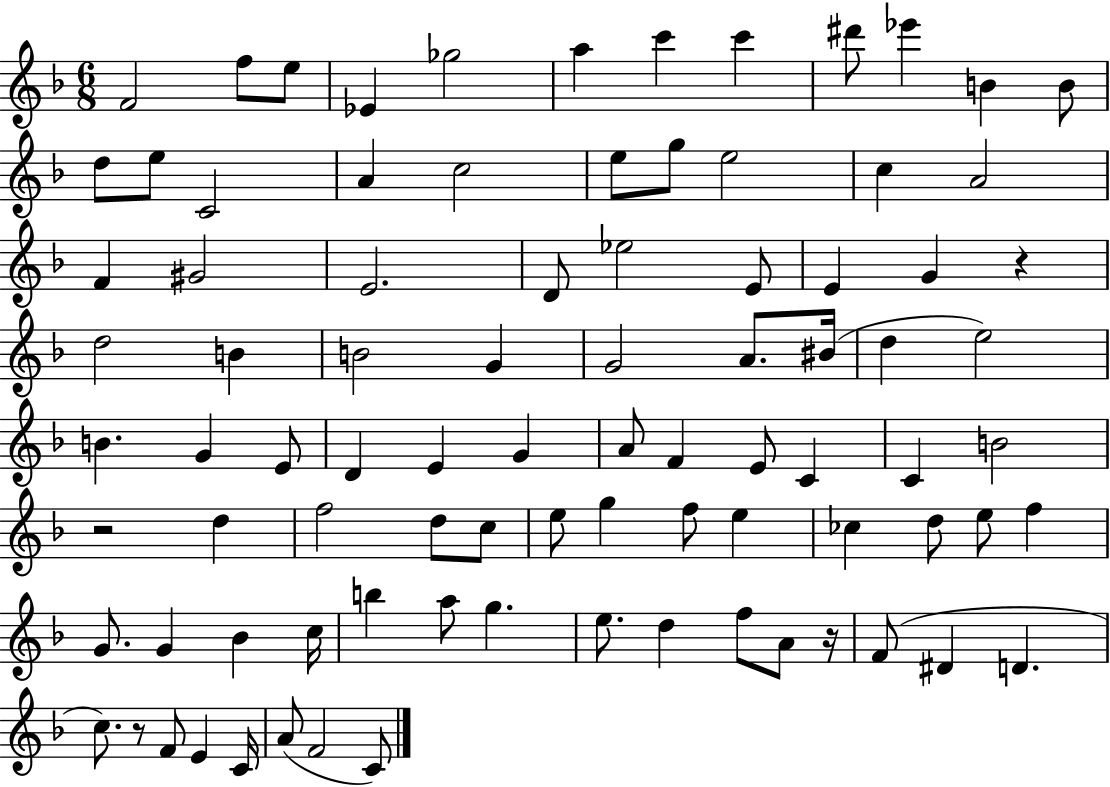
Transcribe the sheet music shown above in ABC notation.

X:1
T:
M:6/8
L:1/8
K:F
F4 f e | _E2 _g4 | a2 c'2 c'2 | ^d' _e'2 =B2 =B |
d e C4 | A2 c4 | e g e4 | c2 A4 |
F2 ^G4 | E6 | D _e4 =E | E2 G2 z2 |
d4 =B2 | =B4 G2 | G4 A3/2 (^B/2 | d2 e4) |
=B3 G2 E | D2 E2 G2 | A F2 E C2 | C2 =B4 |
z4 d2 | f4 d c | e g2 f e2 | _c2 d e f2 |
G3/2 G2 B2 c/2 | =b2 a g3 | e3/2 d2 f A z/2 | (F ^D2 =D3 |
c3/2) z F E2 C/2 | (A F4 C) |]